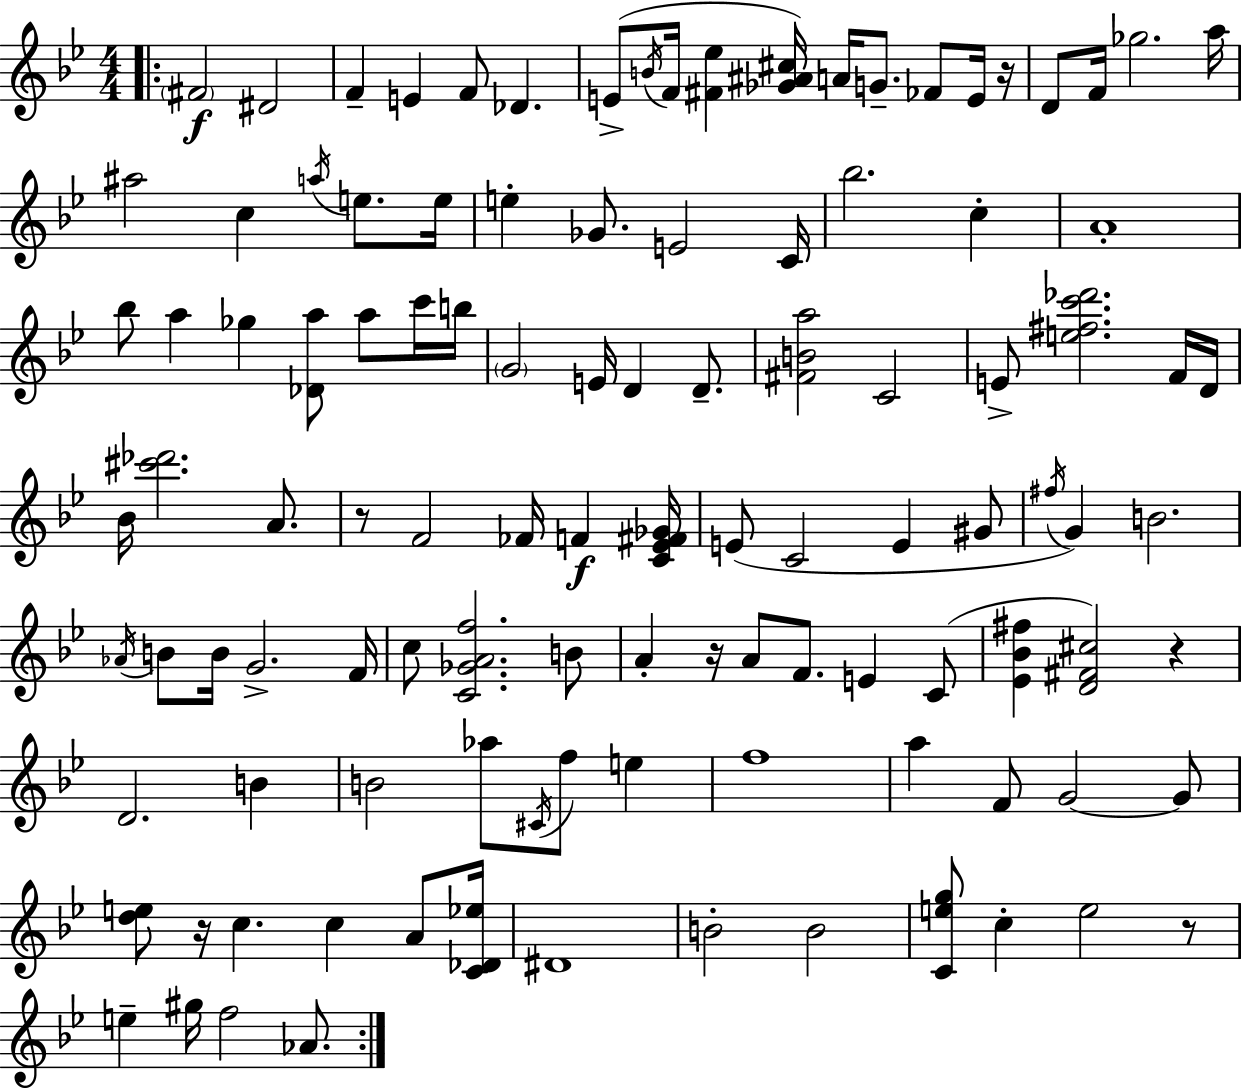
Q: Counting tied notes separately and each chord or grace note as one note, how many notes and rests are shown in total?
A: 110